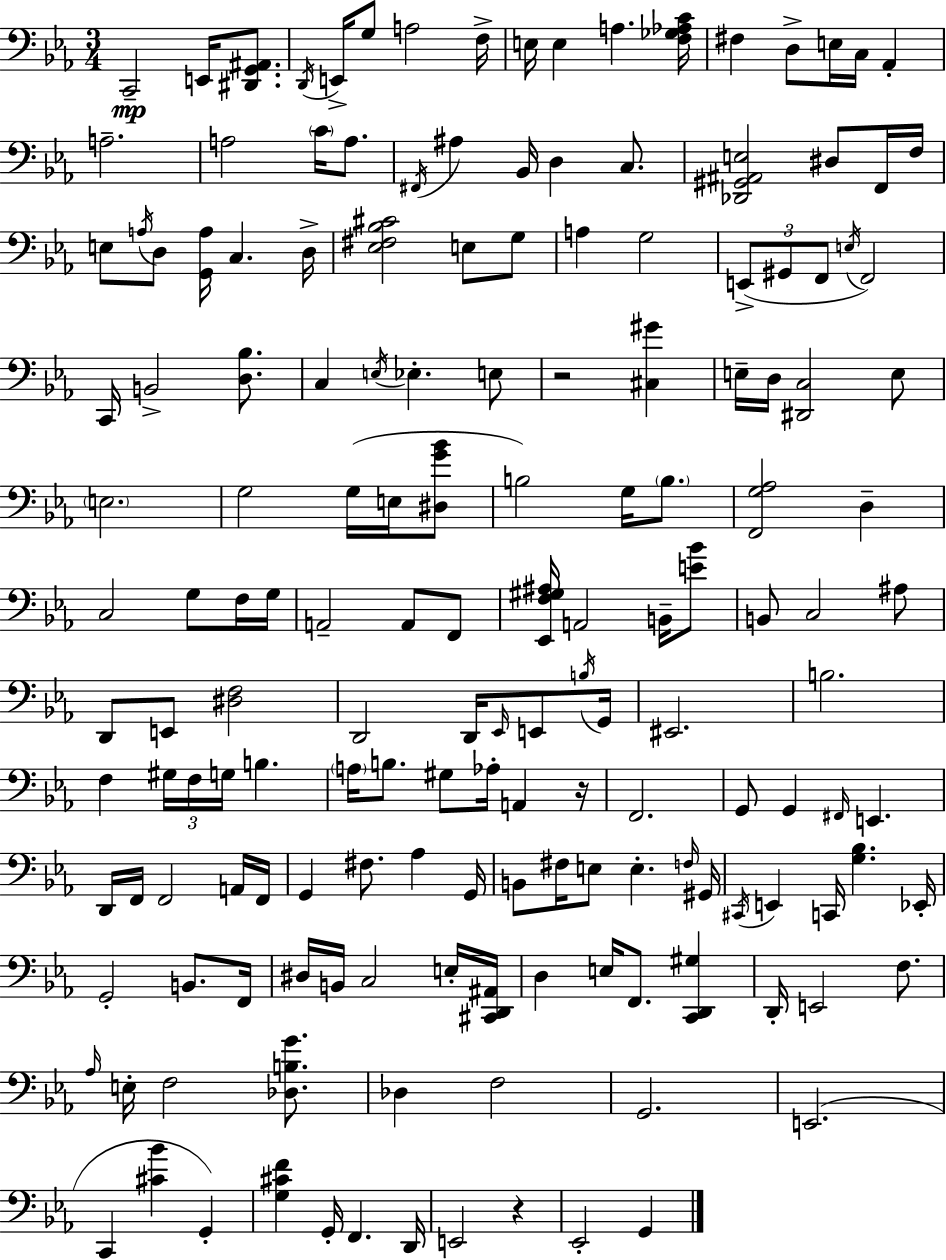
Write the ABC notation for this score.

X:1
T:
M:3/4
L:1/8
K:Eb clef=bass
!mp!!tenuto!C,,4 =E,,/2 [^D,,G,,^A,,]3/2 | {/D,,/2} !accent!=E,,/2 G, =A,4 !accent!F,/2 | =E,/2 =E,2 =A,3 [F,_G,_A,C]/2 | ^F,2 !accent!D, =E,/2 C,/2 .A,,2 |
!tenuto!=A,6 | =A,4 C/2 =A,3/2 | {/^F,,/2} ^A,2 B,,/2 D,2 C,3/2 | [_D,,^G,,^A,,=E,]4 ^D, F,,/2 F,/2 |
=E, {/=A,/2} D, [G,,=A,]/2 C,3 !accent!D,/2 | [E,^F,B,^C]4 =E, G, | =A,2 G,4 | (3(!accent!=E,, ^G,, F,, {/=E,/2} F,,4) |
C,,/2 !accent!=B,,4 [D,_B,]3/2 | C,2 {/=E,/2} ._E,3 =E, | z4 [^C,^G]2 | !tenuto!=E,/2 D,/2 [^D,,C,]4 =E, |
=E,6 | G,4 (G,/2 =E,/2 [^D,GB] | =B,4) G,/2 =B,3/2 | [F,,G,A,]4 !tenuto!D,2 |
C,4 G, F,/2 G,/2 | !tenuto!=A,,4 =A,, F,, | [E,,F,^G,^A,]/2 =A,,4 !tenuto!=B,,/2 [=E_B] | =B,, C,4 ^A, |
D,, =E,, [^D,F,]4 | D,,4 D,,/2 {E,,/2} =E,, {/=B,/2} G,,/2 | ^E,,6 | =B,6 |
F,2 (3^G,/2 F,/2 =G,/2 =B,3 | =A,/2 =B,3/2 ^G, ._A,/2 =A,,2 z/2 | F,,6 | G,, G,,2 {^F,,/2} =E,,3 |
D,,/2 F,,/2 F,,4 =A,,/2 F,,/2 | G,,2 ^F,3/2 A,2 G,,/2 | =B,, ^F,/2 =E, .=E,3 {=F,/2} ^G,,/2 | {/^C,,/2} =E,,2 =C,,/2 [G,B,]3 ._E,,/2 |
.G,,4 =B,,3/2 F,,/2 | ^D,/2 =B,,/2 C,4 .=E,/2 [^C,,=D,,^A,,]/2 | D,2 =E,/2 F,,3/2 [C,,D,,^G,]2 | .D,,/2 =E,,4 F,3/2 |
{A,/2} .=E,/2 F,4 [_D,=B,G]3/2 | _D,2 F,4 | G,,6 | (=E,,6 |
C,,2 [^CB]2 .G,,2) | [G,^CF]2 .G,,/2 F,,3 D,,/2 | =E,,4 z2 | .E,,4 G,,2 |]